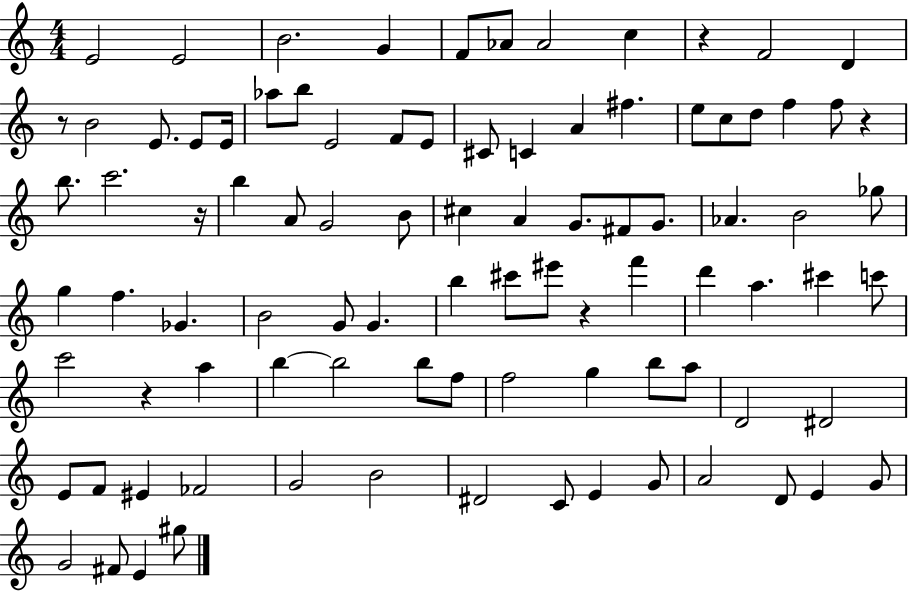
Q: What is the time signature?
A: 4/4